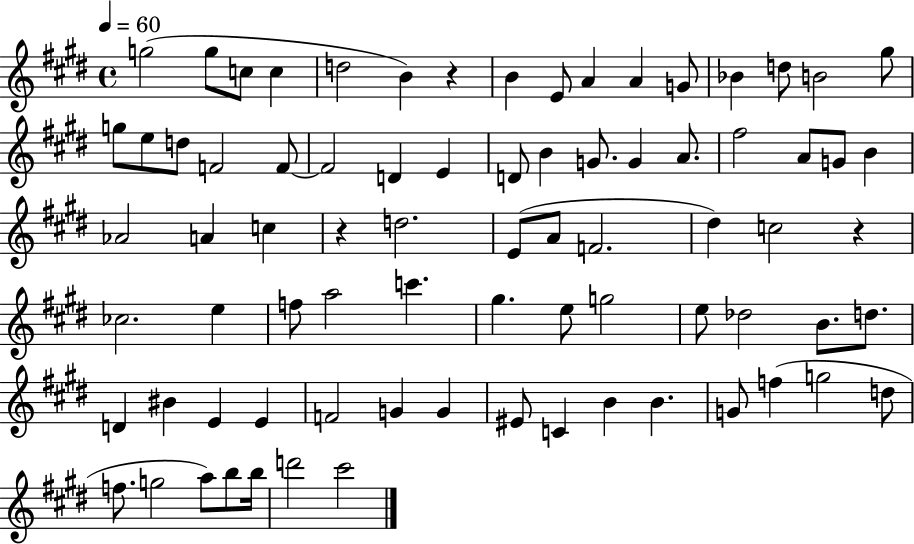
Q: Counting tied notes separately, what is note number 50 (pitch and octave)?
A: E5